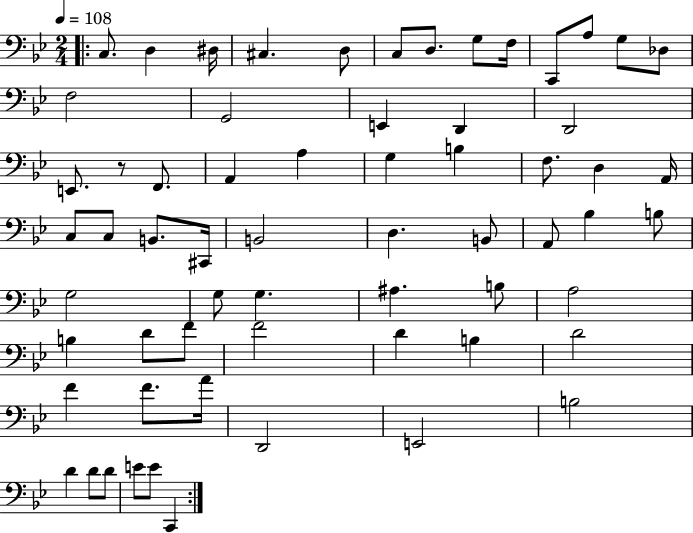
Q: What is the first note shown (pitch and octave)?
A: C3